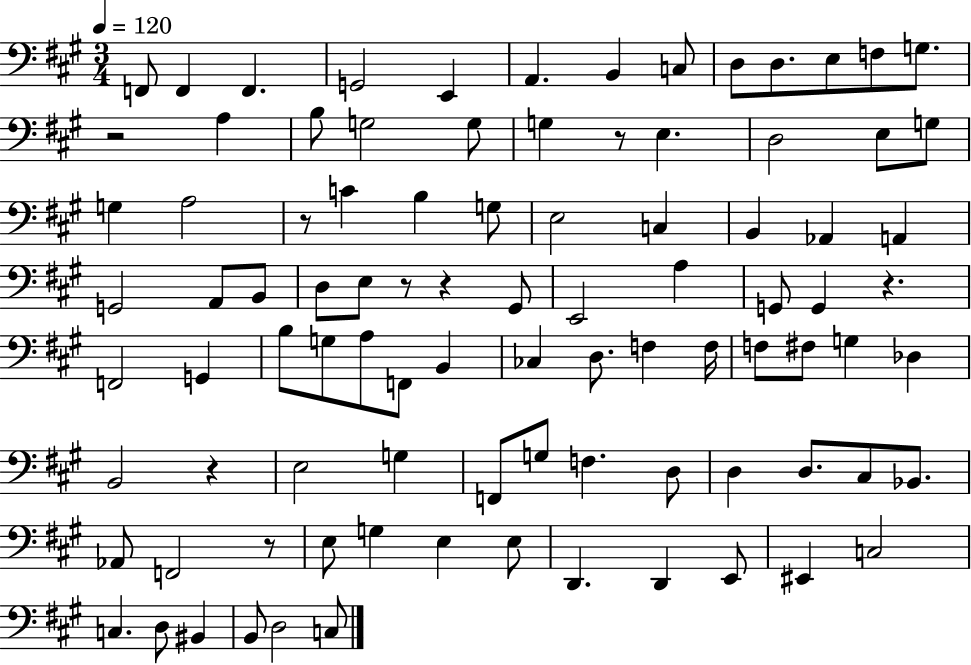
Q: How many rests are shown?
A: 8